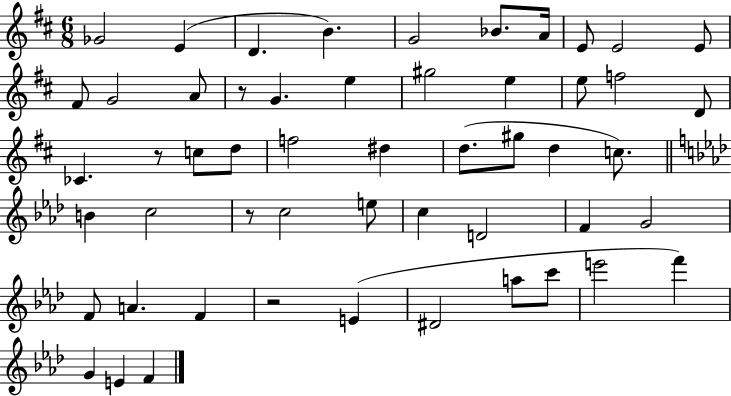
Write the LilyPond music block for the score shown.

{
  \clef treble
  \numericTimeSignature
  \time 6/8
  \key d \major
  ges'2 e'4( | d'4. b'4.) | g'2 bes'8. a'16 | e'8 e'2 e'8 | \break fis'8 g'2 a'8 | r8 g'4. e''4 | gis''2 e''4 | e''8 f''2 d'8 | \break ces'4. r8 c''8 d''8 | f''2 dis''4 | d''8.( gis''8 d''4 c''8.) | \bar "||" \break \key aes \major b'4 c''2 | r8 c''2 e''8 | c''4 d'2 | f'4 g'2 | \break f'8 a'4. f'4 | r2 e'4( | dis'2 a''8 c'''8 | e'''2 f'''4) | \break g'4 e'4 f'4 | \bar "|."
}